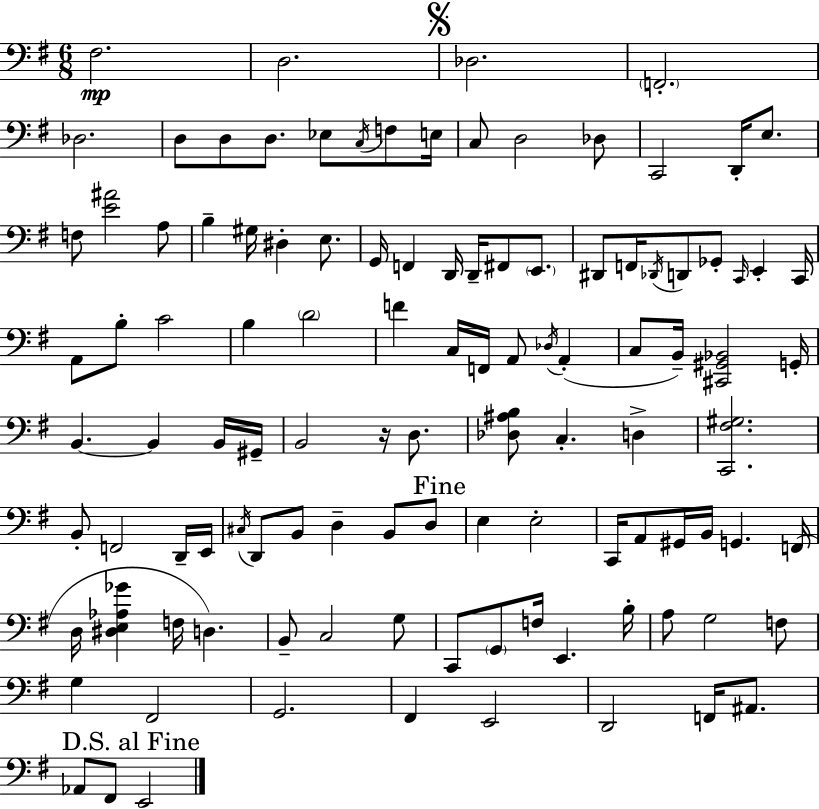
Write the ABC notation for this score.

X:1
T:
M:6/8
L:1/8
K:G clef=bass
!mp!F,6 | D,6 !segno!| _D,6 | .=F,,6 |
_D,6 | D, D, D,3/2 _E, {/C,/2} =F, =E,/2 | C, D,4 _D, | C,,4 .D,,/2 E,3/2 |
=F, [E^A]4 =A, | !tenuto!B,2 ^G,/2 .^D,2 E,3/2 | G,,/2 =F,,2 D,,/2 !tenuto!D,,/2 ^F,, E,,3/2 | ^D,, =F,,/2 {/_D,,/2} =D,, ._G,, {C,,/2} .E,,2 C,,/2 |
A,, .B, C4 | B,2 D4 | =F2 C,/2 =F,,/2 A,, {/_D,/2} (.A,,2 | C, !tenuto!B,,/2) [^C,,^G,,_B,,]4 .=G,,/2 |
B,,3- B,,2 B,,/2 !tenuto!^G,,/2 | B,,4 z/2 D,3/2 | [_D,^A,B,] .C,3 !accent!=D,2 | [C,,F,^G,]6 |
.B,, =F,,4 !tenuto!D,,/2 E,,/2 | {/^C,/2} D,, B,, !tenuto!D,2 B,, D, "^Fine"| E,2 .E,4 | C,,/2 A,, ^G,,/2 B,,/2 =G,,3 (=F,,/2 |
D,/2 [^D,E,_A,_G]2 =F,/2 =D,3) | !tenuto!B,, C,4 G, | C,, G,, =F,/2 E,,3 .B,/2 | A, G,4 =F, |
G,2 F,,4 | G,,6 | F,,2 E,,4 | D,,4 =F,,/2 ^A,,3/2 |
_A,, F,, E,,4 "^D.S. al Fine"|]